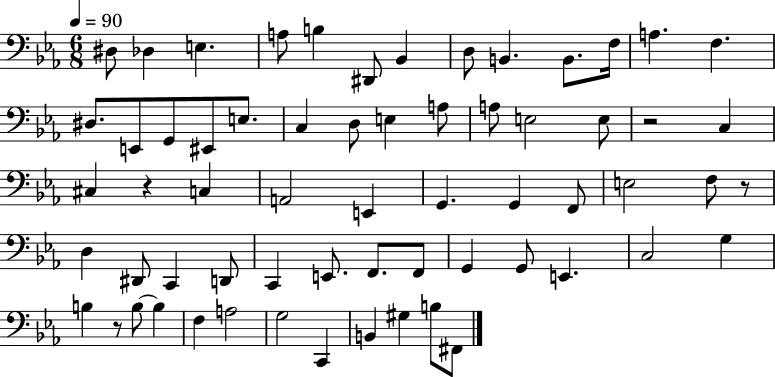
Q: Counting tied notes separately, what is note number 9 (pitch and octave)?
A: B2